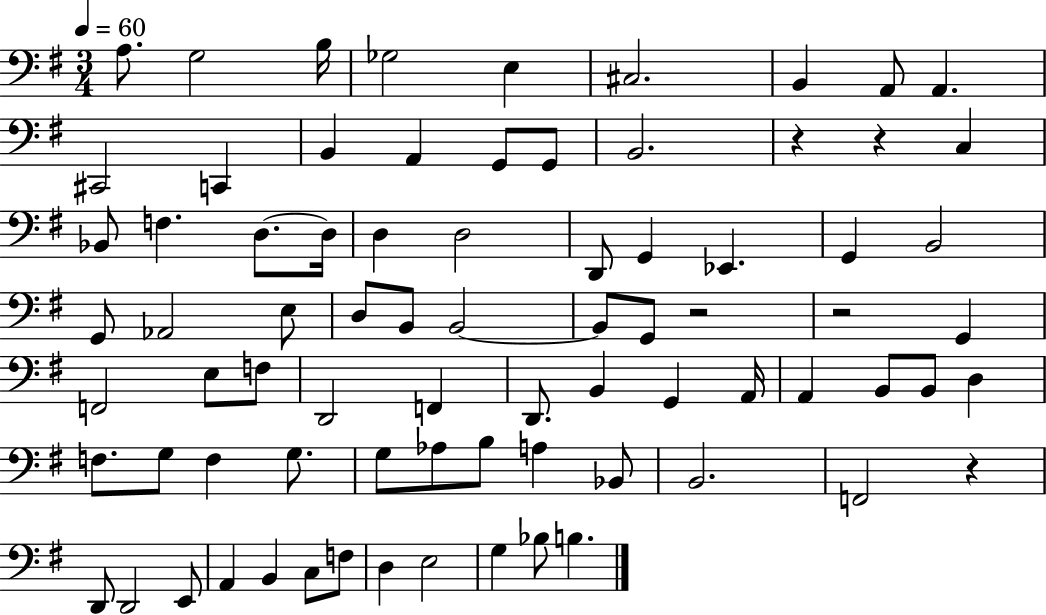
{
  \clef bass
  \numericTimeSignature
  \time 3/4
  \key g \major
  \tempo 4 = 60
  a8. g2 b16 | ges2 e4 | cis2. | b,4 a,8 a,4. | \break cis,2 c,4 | b,4 a,4 g,8 g,8 | b,2. | r4 r4 c4 | \break bes,8 f4. d8.~ d16 | d4 d2 | d,8 g,4 ees,4. | g,4 b,2 | \break g,8 aes,2 e8 | d8 b,8 b,2~ | b,8 g,8 r2 | r2 g,4 | \break f,2 e8 f8 | d,2 f,4 | d,8. b,4 g,4 a,16 | a,4 b,8 b,8 d4 | \break f8. g8 f4 g8. | g8 aes8 b8 a4 bes,8 | b,2. | f,2 r4 | \break d,8 d,2 e,8 | a,4 b,4 c8 f8 | d4 e2 | g4 bes8 b4. | \break \bar "|."
}